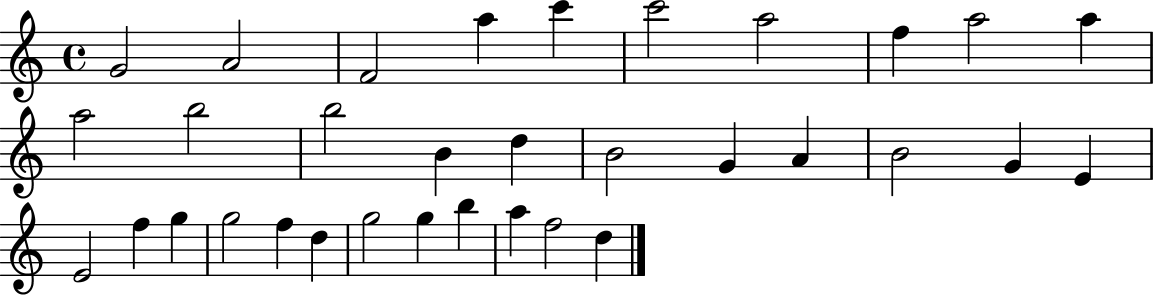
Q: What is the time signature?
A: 4/4